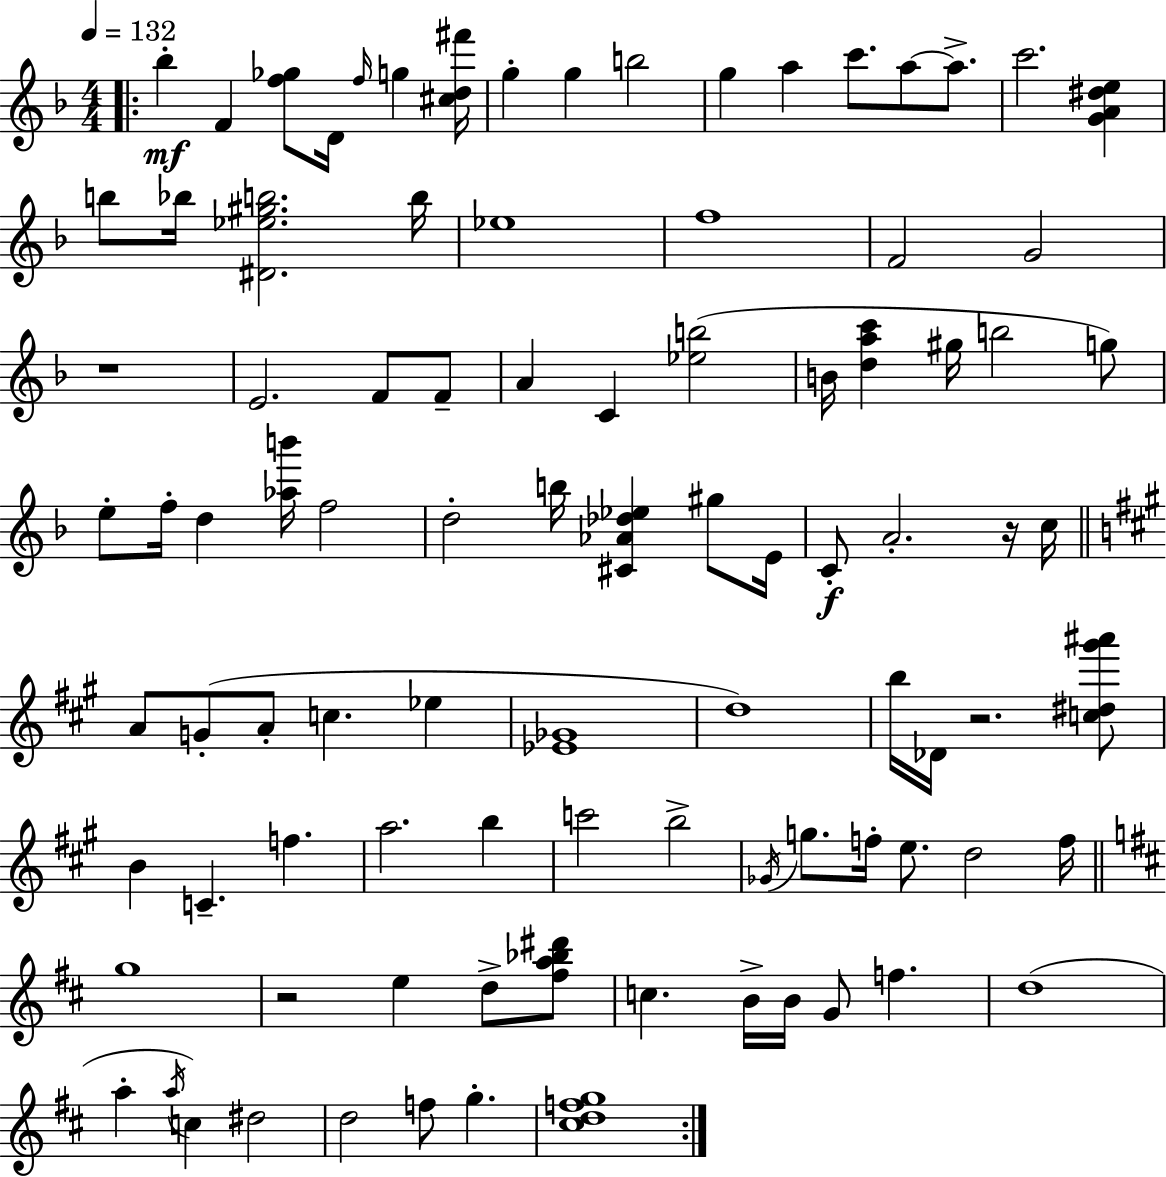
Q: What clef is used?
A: treble